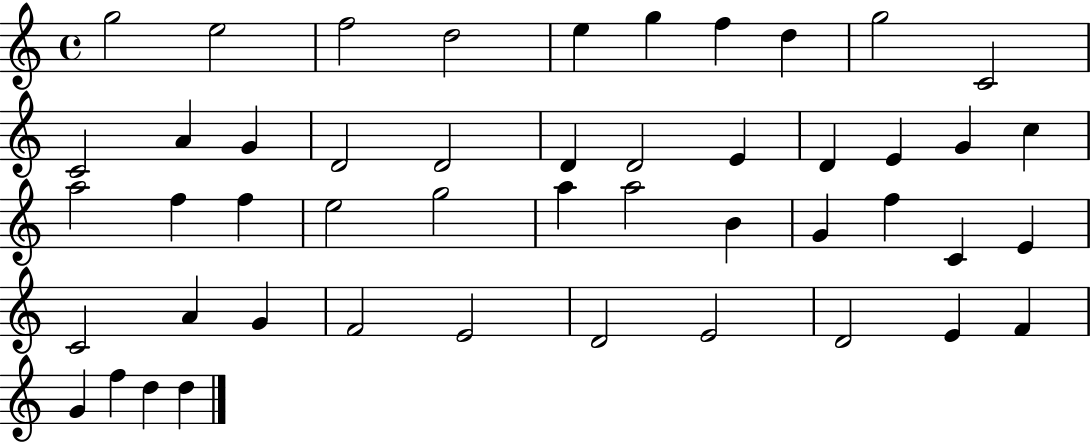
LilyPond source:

{
  \clef treble
  \time 4/4
  \defaultTimeSignature
  \key c \major
  g''2 e''2 | f''2 d''2 | e''4 g''4 f''4 d''4 | g''2 c'2 | \break c'2 a'4 g'4 | d'2 d'2 | d'4 d'2 e'4 | d'4 e'4 g'4 c''4 | \break a''2 f''4 f''4 | e''2 g''2 | a''4 a''2 b'4 | g'4 f''4 c'4 e'4 | \break c'2 a'4 g'4 | f'2 e'2 | d'2 e'2 | d'2 e'4 f'4 | \break g'4 f''4 d''4 d''4 | \bar "|."
}